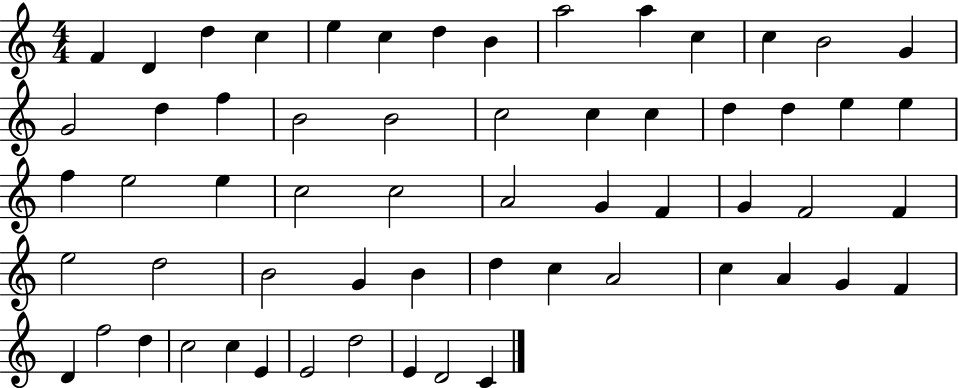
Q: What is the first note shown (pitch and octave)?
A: F4